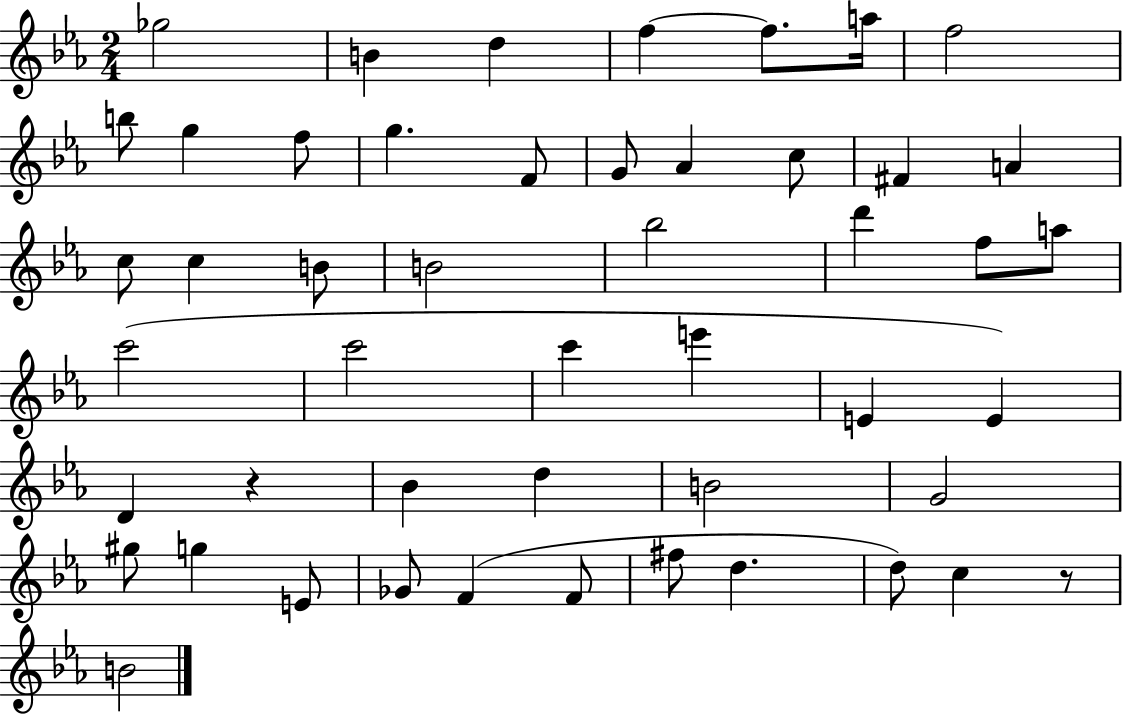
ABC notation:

X:1
T:
M:2/4
L:1/8
K:Eb
_g4 | =B2 d2 | f2- f3/2 =a/2 | f4 |
=b g2 f | g3 F | G A2 c | ^F2 =A2 |
c c2 =B | =B4 | b4 | d'2 f =a |
(c'4 | c'4 | c'2 =e'2 | =E2 =E2) |
D2 z2 | B2 d2 | =B4 | G4 |
^g =g2 =E | _G (F2 F | ^f d3 | d) c2 z |
=B4 |]